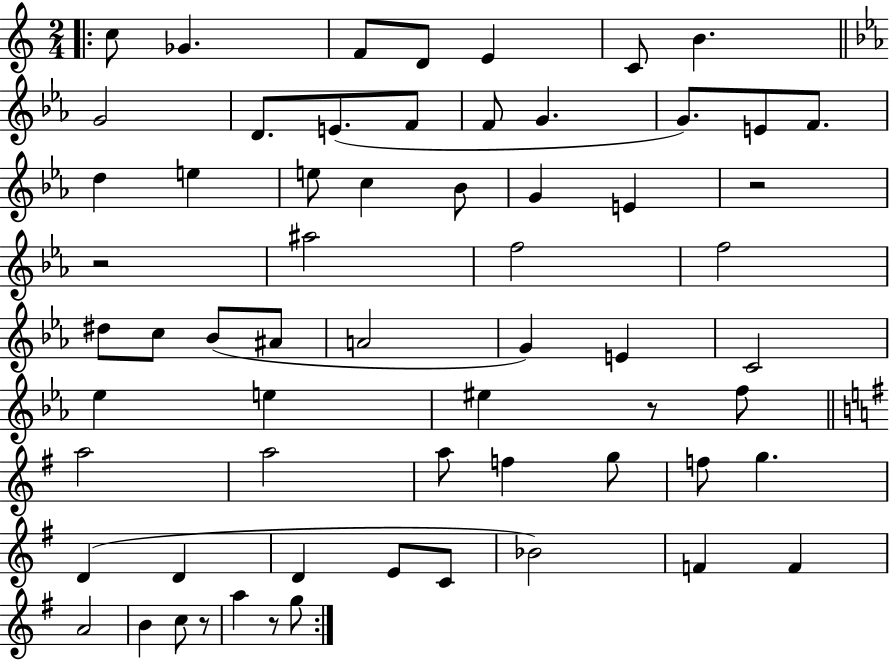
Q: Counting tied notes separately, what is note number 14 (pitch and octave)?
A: G4